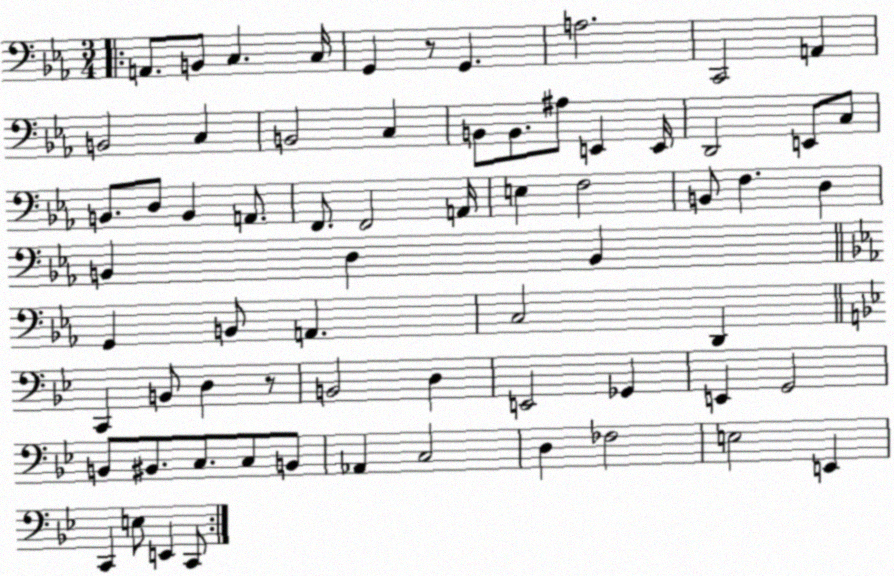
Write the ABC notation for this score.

X:1
T:
M:3/4
L:1/8
K:Eb clef=bass
|: =A,,3/2 =B,, C,3 C,/2 | G,,2 z G,,3 | =A,6 | C,,4 =A,,2 |
=B,,4 C,2 | =B,,4 C,2 | =B,, =B,,3/2 ^A, =E,,2 =E,,/2 | D,,4 =E,, C, |
=B,,3/2 D, =B,,2 =A,,3/2 | F,,3/2 F,,4 =A,,/2 | =E,2 F,4 | =B,, F,3 D,2 |
=B,,2 D,2 =B,,2 ||
K:Cm clef=bass
G,,2 =B,, =A,,3 | C,4 D,,2 ||
K:Bb clef=bass
C,,2 =B,, D,2 z | =B,,4 D,2 | =E,,4 _G,,2 | =E,,2 G,,4 |
=B,, ^B,,3/2 C,3/2 C, =B,, | _A,,2 C,4 | D,2 _F,4 | =E,4 =E,,2 |
C,,2 =E, =E,,2 C,, :|